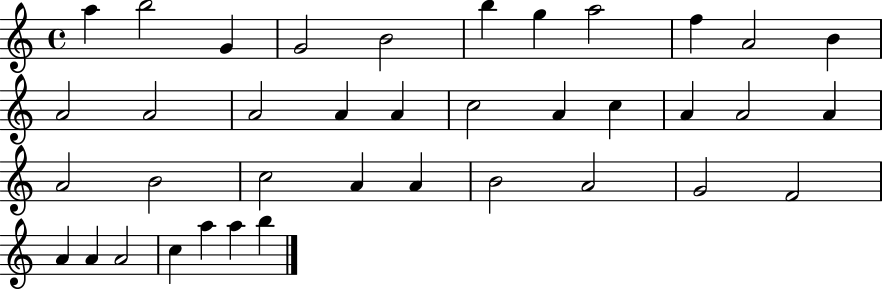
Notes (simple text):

A5/q B5/h G4/q G4/h B4/h B5/q G5/q A5/h F5/q A4/h B4/q A4/h A4/h A4/h A4/q A4/q C5/h A4/q C5/q A4/q A4/h A4/q A4/h B4/h C5/h A4/q A4/q B4/h A4/h G4/h F4/h A4/q A4/q A4/h C5/q A5/q A5/q B5/q